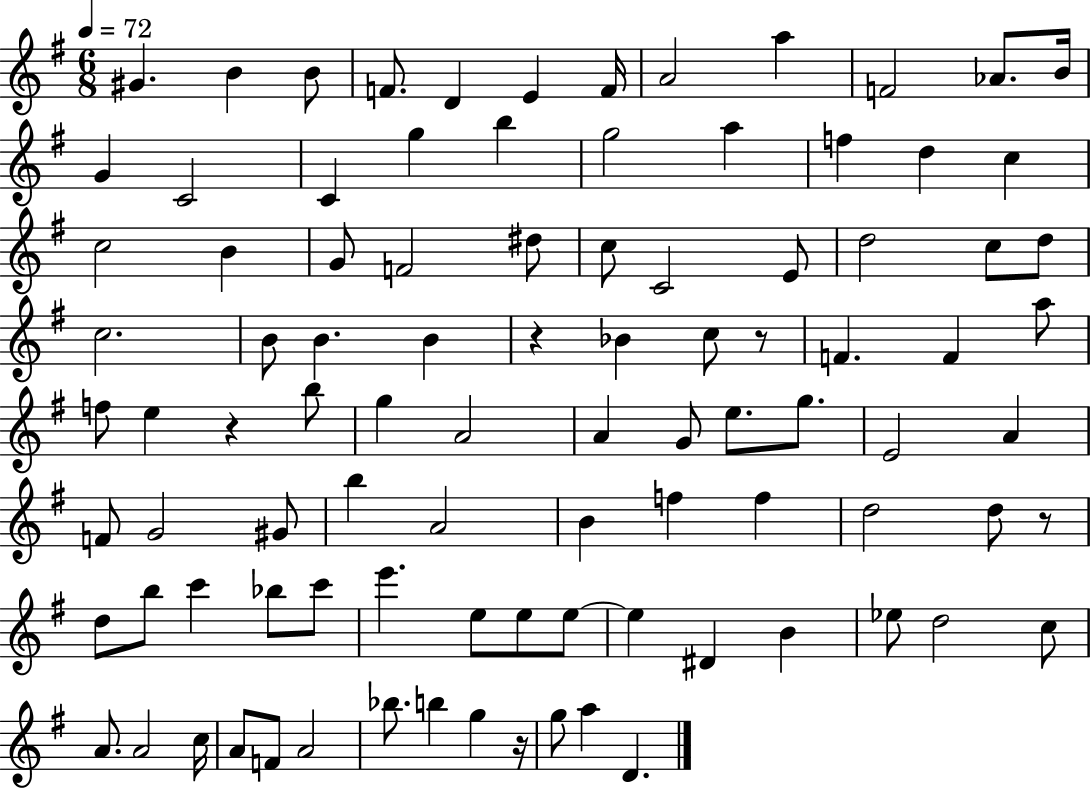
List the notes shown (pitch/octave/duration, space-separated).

G#4/q. B4/q B4/e F4/e. D4/q E4/q F4/s A4/h A5/q F4/h Ab4/e. B4/s G4/q C4/h C4/q G5/q B5/q G5/h A5/q F5/q D5/q C5/q C5/h B4/q G4/e F4/h D#5/e C5/e C4/h E4/e D5/h C5/e D5/e C5/h. B4/e B4/q. B4/q R/q Bb4/q C5/e R/e F4/q. F4/q A5/e F5/e E5/q R/q B5/e G5/q A4/h A4/q G4/e E5/e. G5/e. E4/h A4/q F4/e G4/h G#4/e B5/q A4/h B4/q F5/q F5/q D5/h D5/e R/e D5/e B5/e C6/q Bb5/e C6/e E6/q. E5/e E5/e E5/e E5/q D#4/q B4/q Eb5/e D5/h C5/e A4/e. A4/h C5/s A4/e F4/e A4/h Bb5/e. B5/q G5/q R/s G5/e A5/q D4/q.